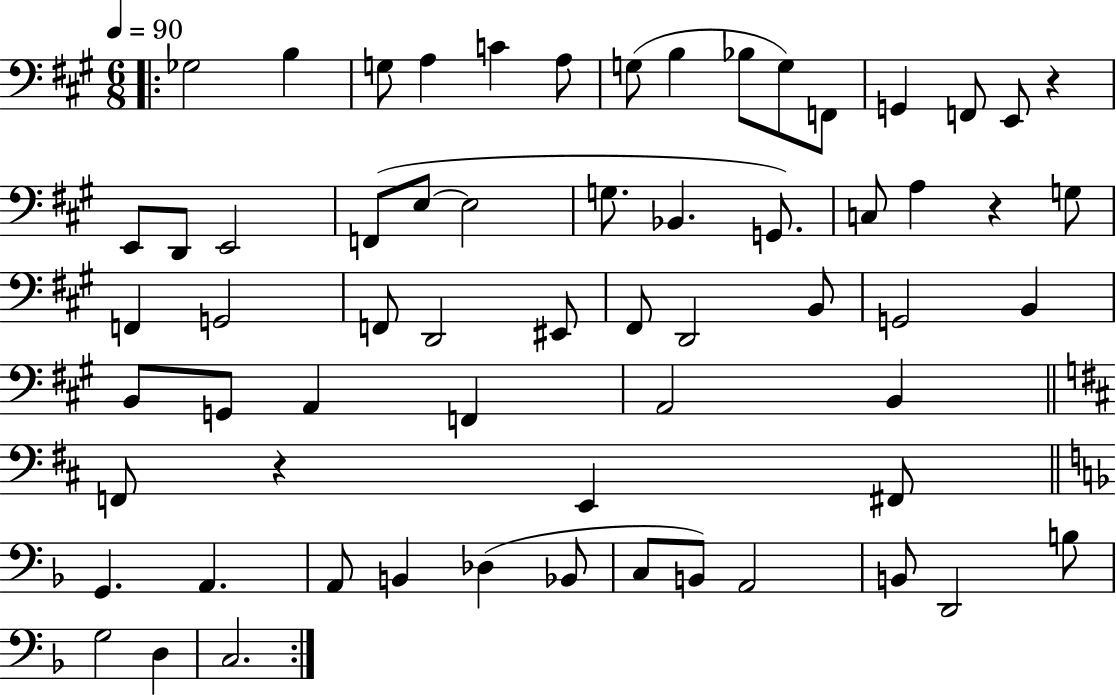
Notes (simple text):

Gb3/h B3/q G3/e A3/q C4/q A3/e G3/e B3/q Bb3/e G3/e F2/e G2/q F2/e E2/e R/q E2/e D2/e E2/h F2/e E3/e E3/h G3/e. Bb2/q. G2/e. C3/e A3/q R/q G3/e F2/q G2/h F2/e D2/h E#2/e F#2/e D2/h B2/e G2/h B2/q B2/e G2/e A2/q F2/q A2/h B2/q F2/e R/q E2/q F#2/e G2/q. A2/q. A2/e B2/q Db3/q Bb2/e C3/e B2/e A2/h B2/e D2/h B3/e G3/h D3/q C3/h.